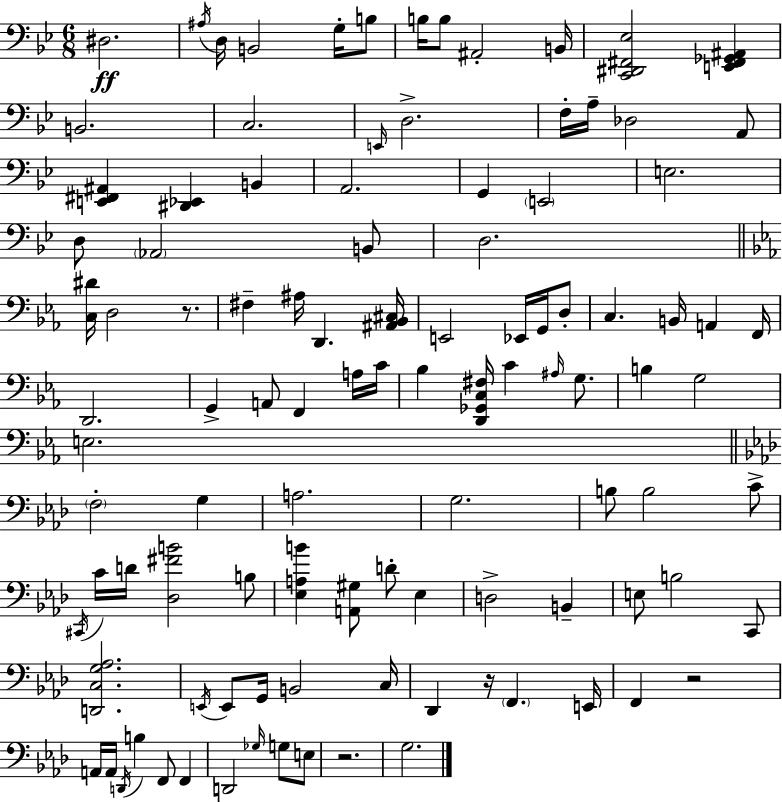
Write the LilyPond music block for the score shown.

{
  \clef bass
  \numericTimeSignature
  \time 6/8
  \key g \minor
  dis2.\ff | \acciaccatura { ais16 } d16 b,2 g16-. b8 | b16 b8 ais,2-. b,16 | <c, dis, fis, ees>2 <e, fis, ges, ais,>4 | \break b,2. | c2. | \grace { e,16 } d2.-> | f16-. a16-- des2 a,8 | \break <e, fis, ais,>4 <dis, ees,>4 b,4 | a,2. | g,4 \parenthesize e,2 | e2. | \break d8 \parenthesize aes,2 b,8 | d2. | \bar "||" \break \key ees \major <c dis'>16 d2 r8. | fis4-- ais16 d,4. <ais, bes, cis>16 | e,2 ees,16 g,16 d8-. | c4. b,16 a,4 f,16 | \break d,2. | g,4-> a,8 f,4 a16 c'16 | bes4 <d, ges, c fis>16 c'4 \grace { ais16 } g8. | b4 g2 | \break e2. | \bar "||" \break \key aes \major \parenthesize f2-. g4 | a2. | g2. | b8 b2 c'8-> | \break \acciaccatura { cis,16 } c'16 d'16 <des fis' b'>2 b8 | <ees a b'>4 <a, gis>8 d'8-. ees4 | d2-> b,4-- | e8 b2 c,8 | \break <d, c g aes>2. | \acciaccatura { e,16 } e,8 g,16 b,2 c16 | des,4 r16 \parenthesize f,4. e,16 | f,4 r2 | \break a,16 a,16 \acciaccatura { d,16 } b4 f,8 f,4 | d,2 \grace { ges16 } g8 e8 | r2. | g2. | \break \bar "|."
}